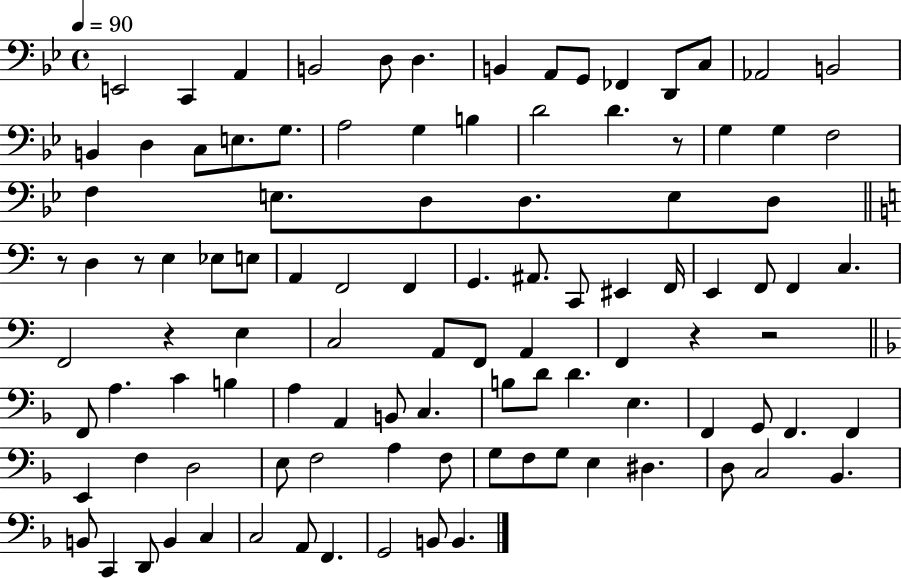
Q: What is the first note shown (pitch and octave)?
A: E2